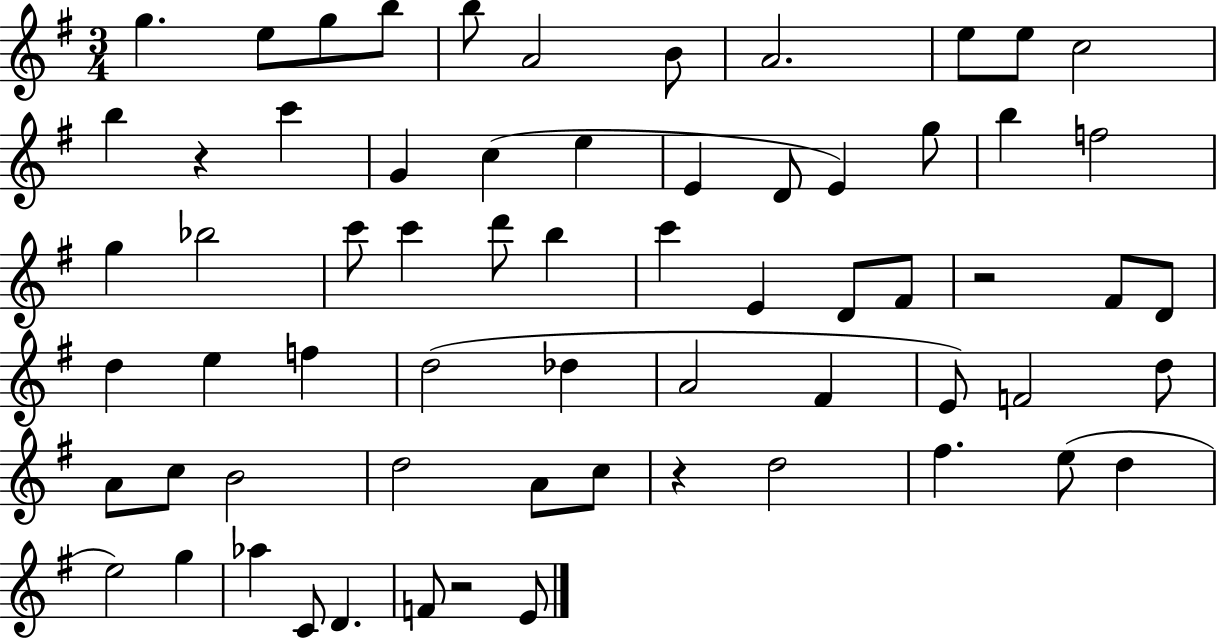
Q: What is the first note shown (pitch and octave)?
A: G5